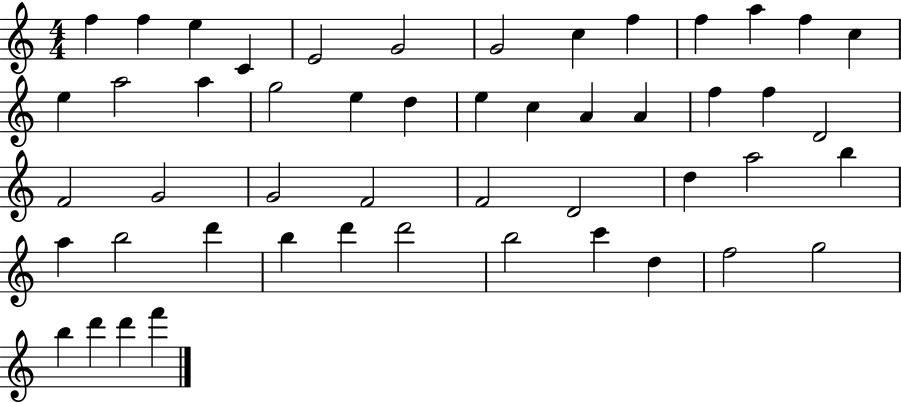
{
  \clef treble
  \numericTimeSignature
  \time 4/4
  \key c \major
  f''4 f''4 e''4 c'4 | e'2 g'2 | g'2 c''4 f''4 | f''4 a''4 f''4 c''4 | \break e''4 a''2 a''4 | g''2 e''4 d''4 | e''4 c''4 a'4 a'4 | f''4 f''4 d'2 | \break f'2 g'2 | g'2 f'2 | f'2 d'2 | d''4 a''2 b''4 | \break a''4 b''2 d'''4 | b''4 d'''4 d'''2 | b''2 c'''4 d''4 | f''2 g''2 | \break b''4 d'''4 d'''4 f'''4 | \bar "|."
}